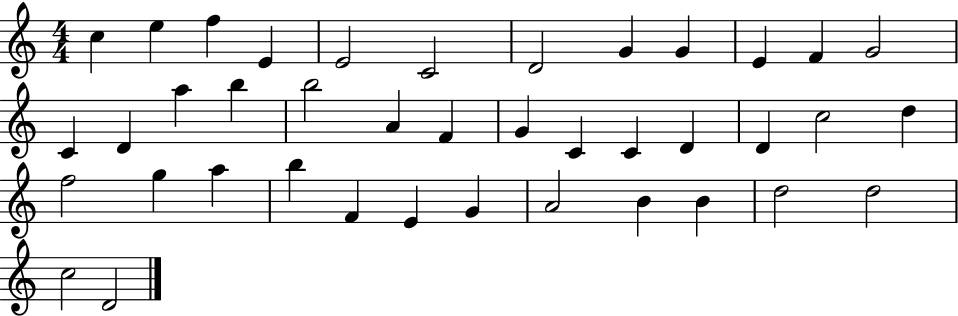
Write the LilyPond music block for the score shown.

{
  \clef treble
  \numericTimeSignature
  \time 4/4
  \key c \major
  c''4 e''4 f''4 e'4 | e'2 c'2 | d'2 g'4 g'4 | e'4 f'4 g'2 | \break c'4 d'4 a''4 b''4 | b''2 a'4 f'4 | g'4 c'4 c'4 d'4 | d'4 c''2 d''4 | \break f''2 g''4 a''4 | b''4 f'4 e'4 g'4 | a'2 b'4 b'4 | d''2 d''2 | \break c''2 d'2 | \bar "|."
}